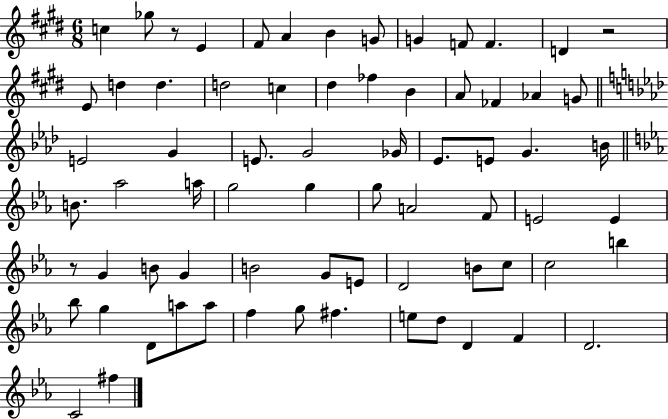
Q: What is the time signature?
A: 6/8